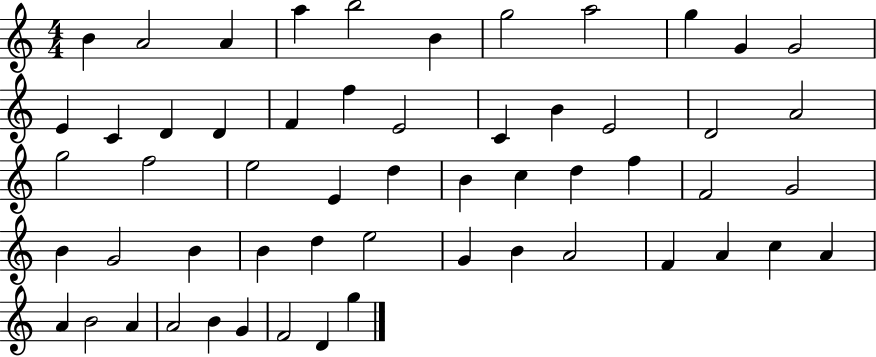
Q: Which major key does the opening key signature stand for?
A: C major